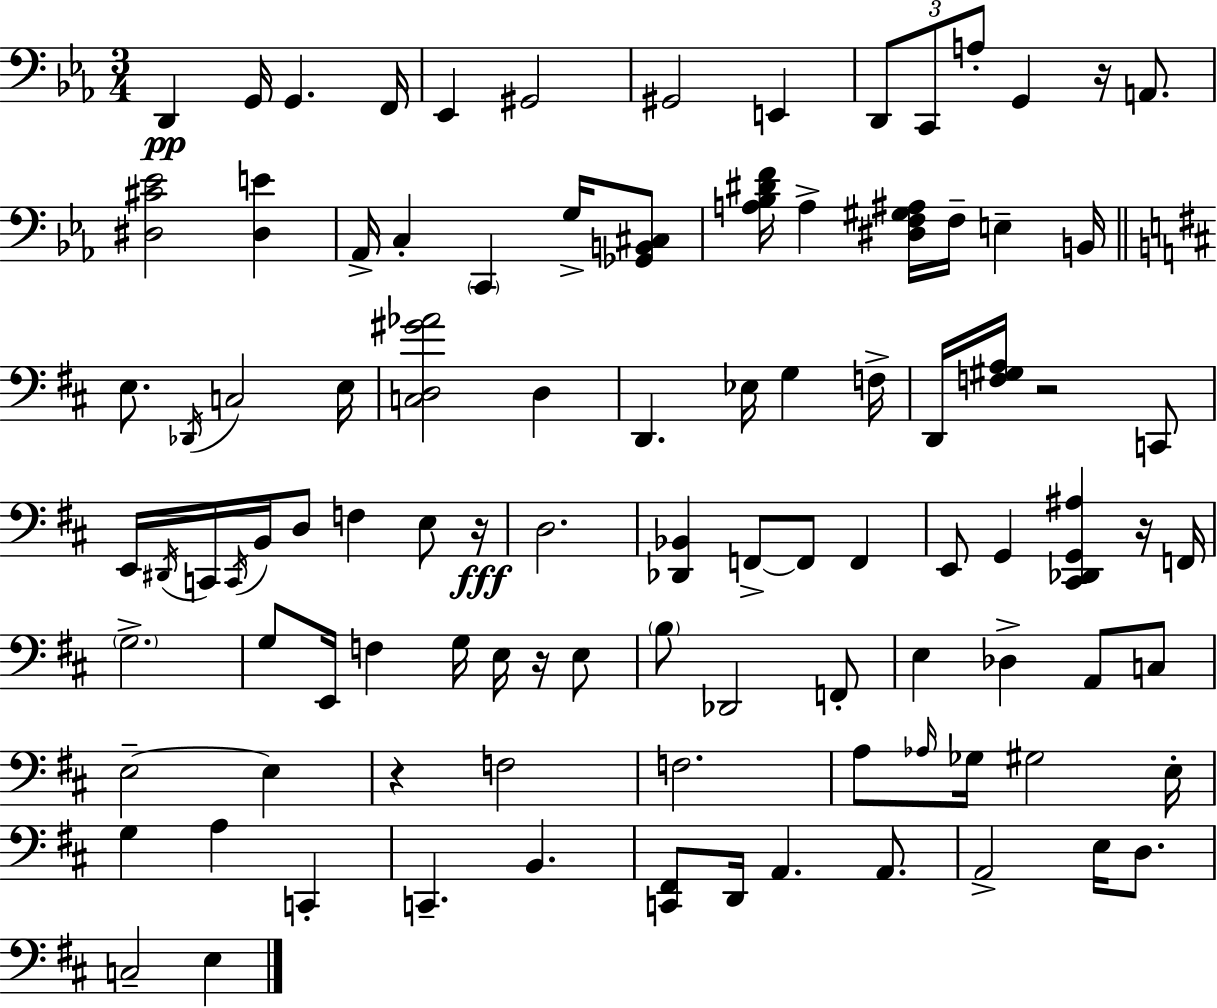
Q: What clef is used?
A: bass